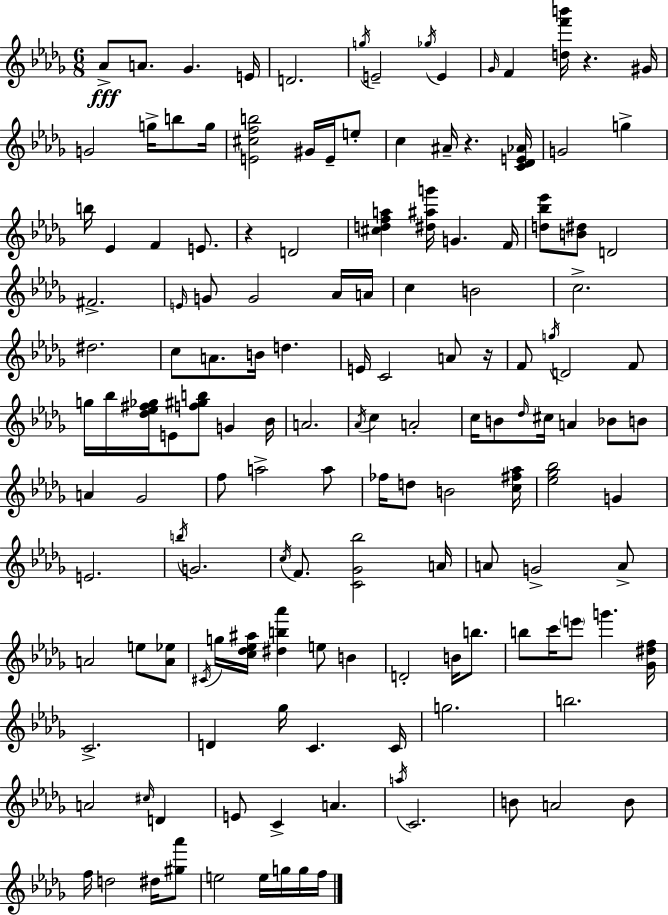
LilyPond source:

{
  \clef treble
  \numericTimeSignature
  \time 6/8
  \key bes \minor
  aes'8->\fff a'8. ges'4. e'16 | d'2. | \acciaccatura { g''16 } e'2-- \acciaccatura { ges''16 } e'4 | \grace { ges'16 } f'4 <d'' f''' b'''>16 r4. gis'16 | \break g'2 g''16-> b''8 g''16 | <e' cis'' f'' b''>2 gis'16 e'16-- e''8-. | c''4 ais'16-- r4. <c' des' e' aes'>16 | g'2 g''4-> | \break b''16 ees'4 f'4 e'8. | r4 d'2 | <cis'' d'' f'' a''>4 <dis'' ais'' g'''>16 g'4. f'16 | <d'' bes'' ees'''>8 <b' dis''>8 d'2 | \break fis'2.-> | \grace { e'16 } g'8 g'2 aes'16 a'16 | c''4 b'2 | c''2.-> | \break dis''2. | c''8 a'8. b'16 d''4. | e'16 c'2 a'8 r16 | f'8 \acciaccatura { g''16 } d'2 f'8 | \break g''16 bes''16 <des'' ees'' fis'' ges''>16 e'8 <f'' gis'' b''>8 g'4 bes'16 | a'2. | \acciaccatura { aes'16 } c''4 a'2-. | c''16 b'8 \grace { des''16 } cis''16 a'4 bes'8 b'8 | \break a'4 ges'2 | f''8 a''2-> a''8 | fes''16 d''8 b'2 <c'' fis'' aes''>16 | <ees'' ges'' bes''>2 g'4 | \break e'2. | \acciaccatura { b''16 } g'2. | \acciaccatura { c''16 } f'8. <c' ges' bes''>2 a'16 | a'8 g'2-> a'8-> | \break a'2 e''8 <a' ees''>8 | \acciaccatura { cis'16 } g''16 <c'' des'' ees'' ais''>16 <dis'' b'' aes'''>4 e''8 b'4 | d'2-. b'16 b''8. | b''8 c'''16 \parenthesize e'''8 g'''4. <ges' dis'' f''>16 | \break c'2.-> | d'4 ges''16 c'4. c'16 | g''2. | b''2. | \break a'2 \grace { cis''16 } d'4 | e'8 c'4-> a'4. | \acciaccatura { a''16 } c'2. | b'8 a'2 b'8 | \break f''16 d''2 dis''16 <gis'' aes'''>8 | e''2 e''16 g''16 g''16 f''16 | \bar "|."
}